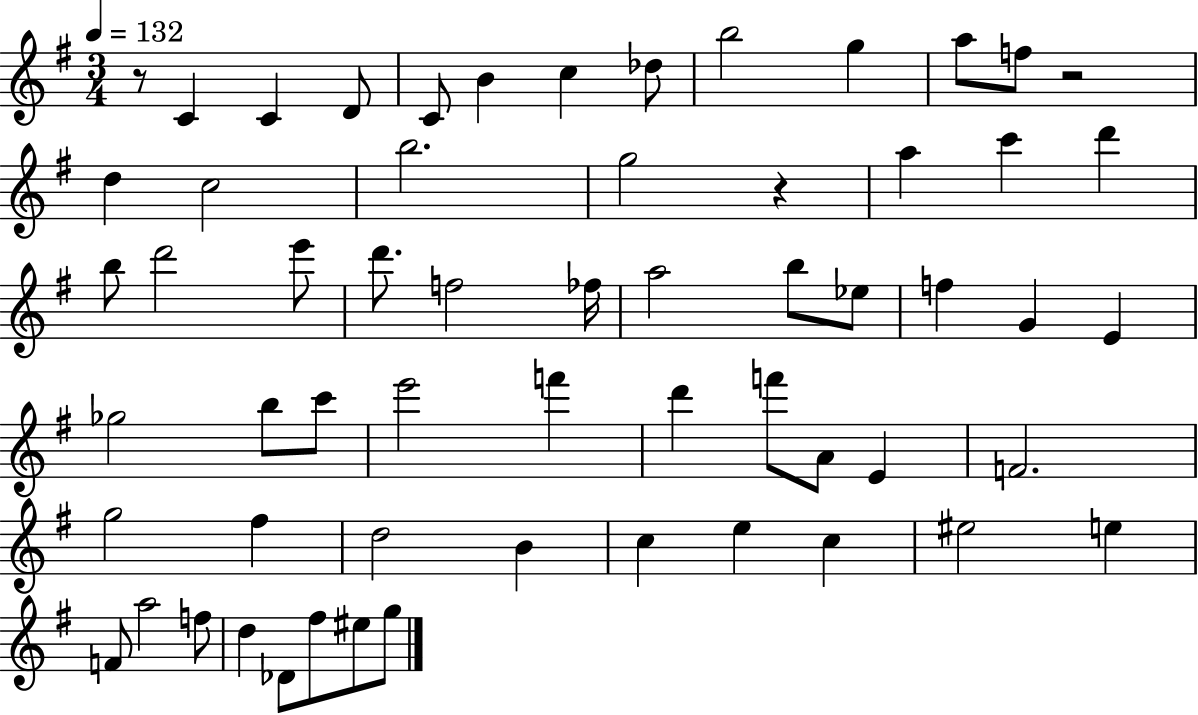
R/e C4/q C4/q D4/e C4/e B4/q C5/q Db5/e B5/h G5/q A5/e F5/e R/h D5/q C5/h B5/h. G5/h R/q A5/q C6/q D6/q B5/e D6/h E6/e D6/e. F5/h Fb5/s A5/h B5/e Eb5/e F5/q G4/q E4/q Gb5/h B5/e C6/e E6/h F6/q D6/q F6/e A4/e E4/q F4/h. G5/h F#5/q D5/h B4/q C5/q E5/q C5/q E#5/h E5/q F4/e A5/h F5/e D5/q Db4/e F#5/e E#5/e G5/e